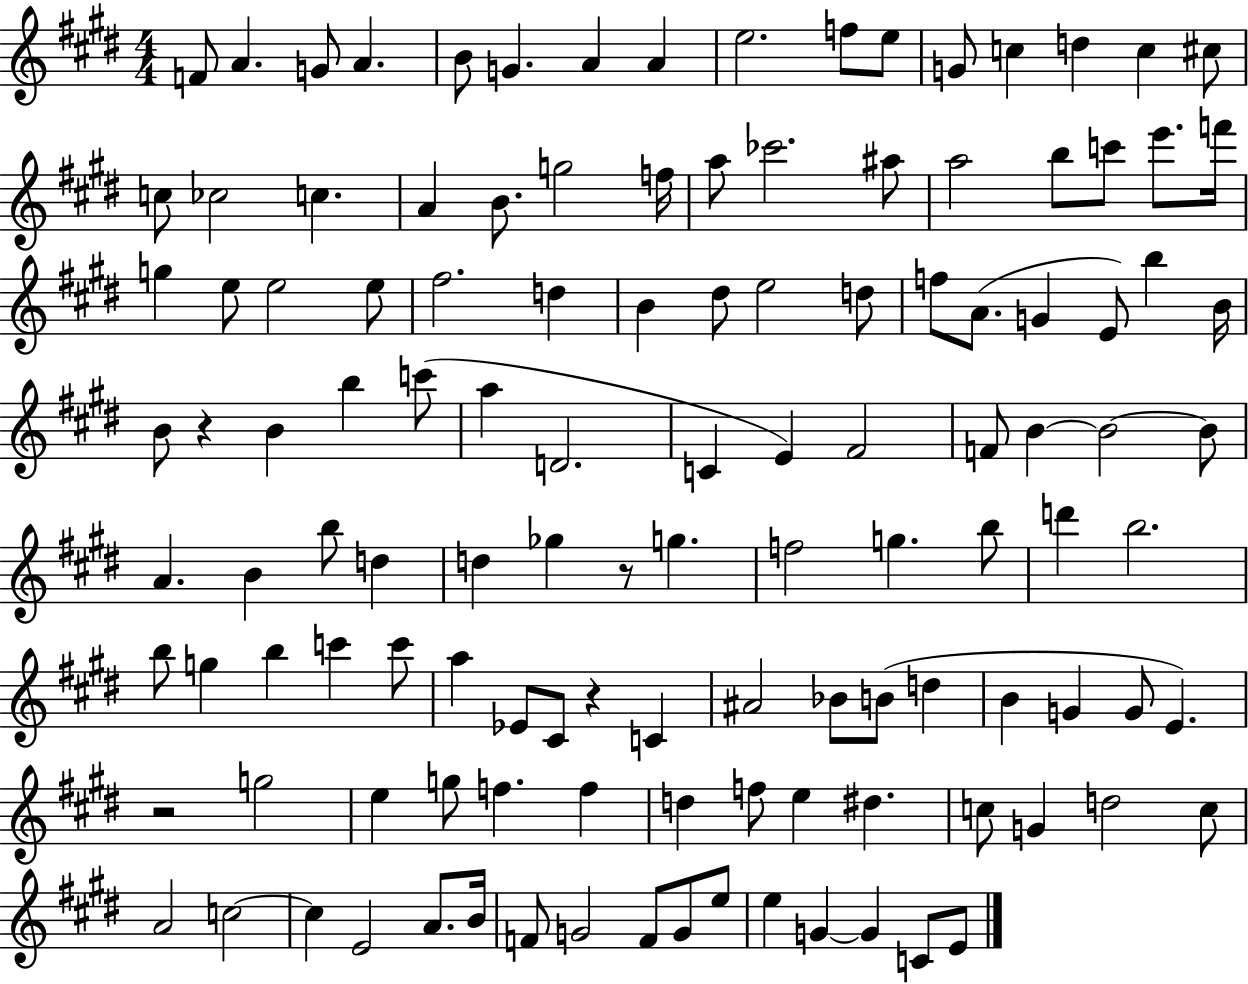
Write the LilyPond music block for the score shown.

{
  \clef treble
  \numericTimeSignature
  \time 4/4
  \key e \major
  f'8 a'4. g'8 a'4. | b'8 g'4. a'4 a'4 | e''2. f''8 e''8 | g'8 c''4 d''4 c''4 cis''8 | \break c''8 ces''2 c''4. | a'4 b'8. g''2 f''16 | a''8 ces'''2. ais''8 | a''2 b''8 c'''8 e'''8. f'''16 | \break g''4 e''8 e''2 e''8 | fis''2. d''4 | b'4 dis''8 e''2 d''8 | f''8 a'8.( g'4 e'8) b''4 b'16 | \break b'8 r4 b'4 b''4 c'''8( | a''4 d'2. | c'4 e'4) fis'2 | f'8 b'4~ b'2~ b'8 | \break a'4. b'4 b''8 d''4 | d''4 ges''4 r8 g''4. | f''2 g''4. b''8 | d'''4 b''2. | \break b''8 g''4 b''4 c'''4 c'''8 | a''4 ees'8 cis'8 r4 c'4 | ais'2 bes'8 b'8( d''4 | b'4 g'4 g'8 e'4.) | \break r2 g''2 | e''4 g''8 f''4. f''4 | d''4 f''8 e''4 dis''4. | c''8 g'4 d''2 c''8 | \break a'2 c''2~ | c''4 e'2 a'8. b'16 | f'8 g'2 f'8 g'8 e''8 | e''4 g'4~ g'4 c'8 e'8 | \break \bar "|."
}